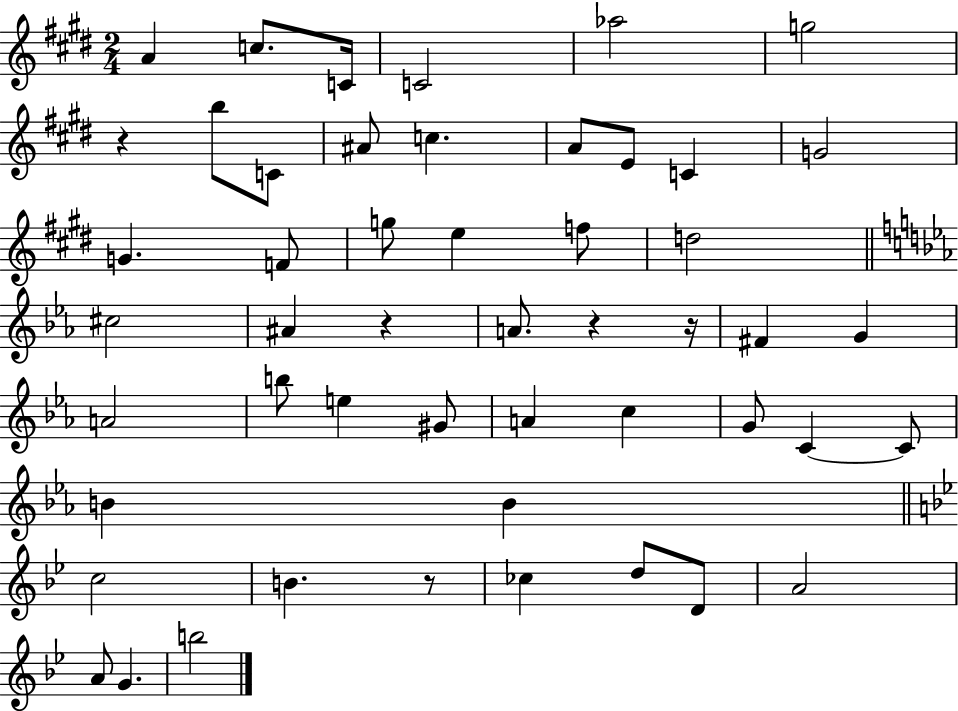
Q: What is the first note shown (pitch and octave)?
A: A4